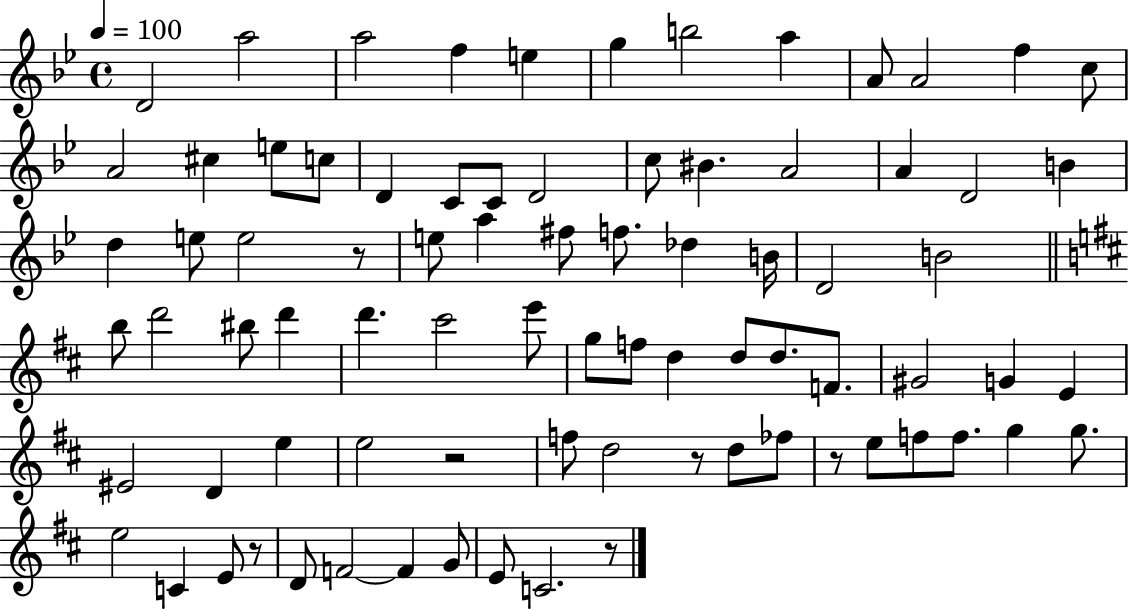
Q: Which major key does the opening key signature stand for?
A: Bb major